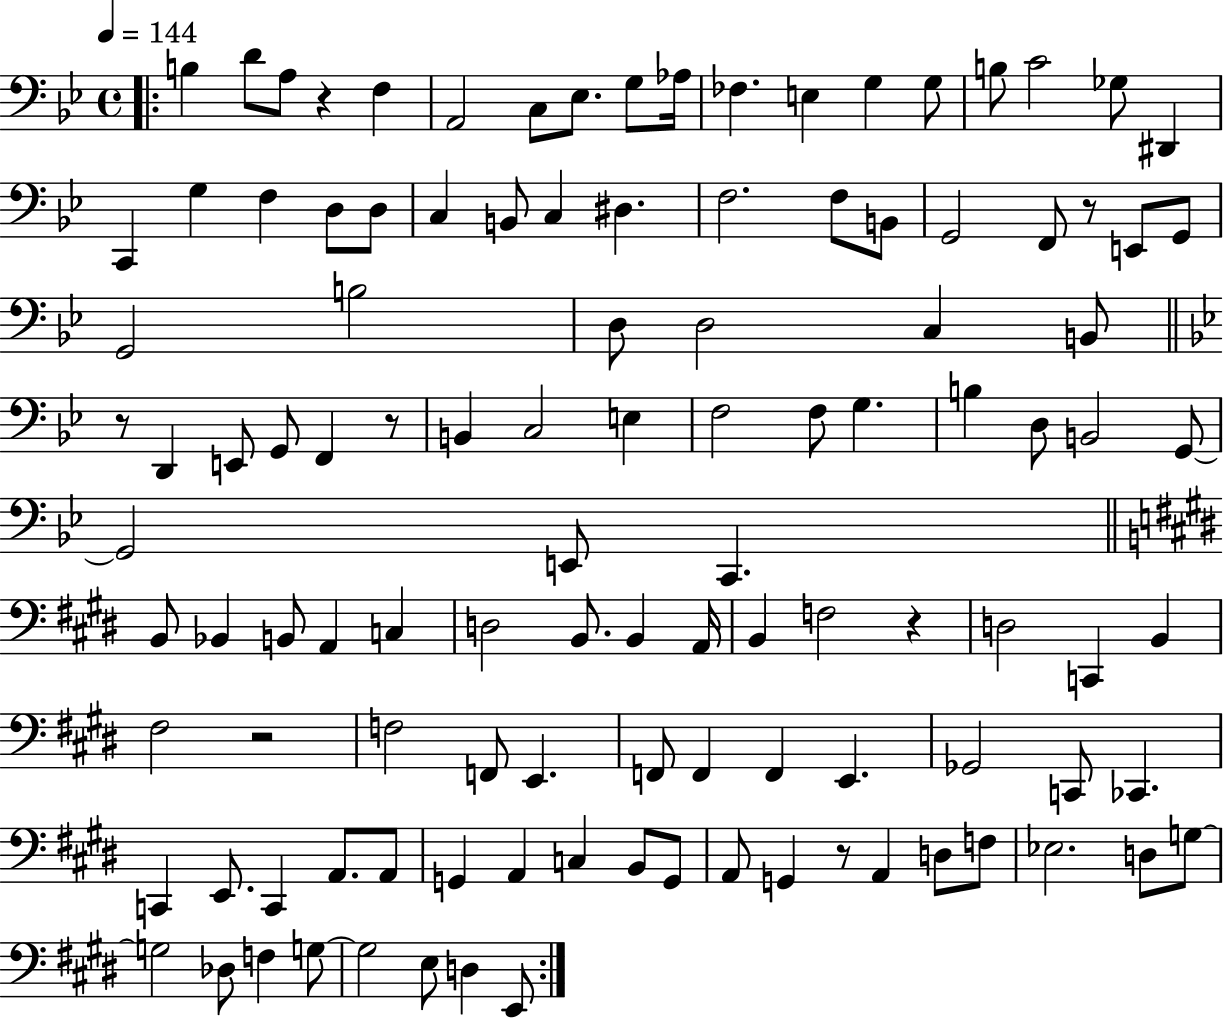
X:1
T:
M:C
L:1/8
Q:1/4=144
K:Bb clef=bass
|: =B,2 D A, z2 F,2 | A,,4 C, E,3/2 G, _A,/2 | _F,3 =E,2 G,2 G, | =B, C4 _G, ^D,,2 |
C,,2 G,2 F,2 D, D, | C,2 =B,, C,2 ^D,3 | F,6 F, =B,, | G,,4 F,, z =E,, G,, |
G,,4 =B,4 | D, D,4 C,2 =B,, ||
K:Gm clef=bass
z D,,2 =E,, G,, F,,2 z | =B,,2 C,4 =E,2 | F,4 F, G,3 | =B,2 D, =B,,4 G,,- |
G,,4 =E,, C,,3 ||
K:E clef=bass
B,, _B,,2 =B,, A,,2 =C,2 | =D,4 B,,3/2 B,,2 A,,/2 | B,,2 =F,4 z2 | =D,4 =C,,2 B,,2 |
F,4 z4 | =F,4 =F,, E,,3 | =F,, =F,,2 =F,,2 E,,3 | _G,,4 =C,, _C,,3 |
=C,,2 E,,3/2 =C,,2 A,,3/2 A,, | =G,,2 A,,2 =C,2 B,, =G,, | A,, =G,,2 z A,,2 =D, =F, | _E,6 =D, =G,- |
=G,4 _D, =F,2 =G,- | =G,4 E, =D,2 E,, :|